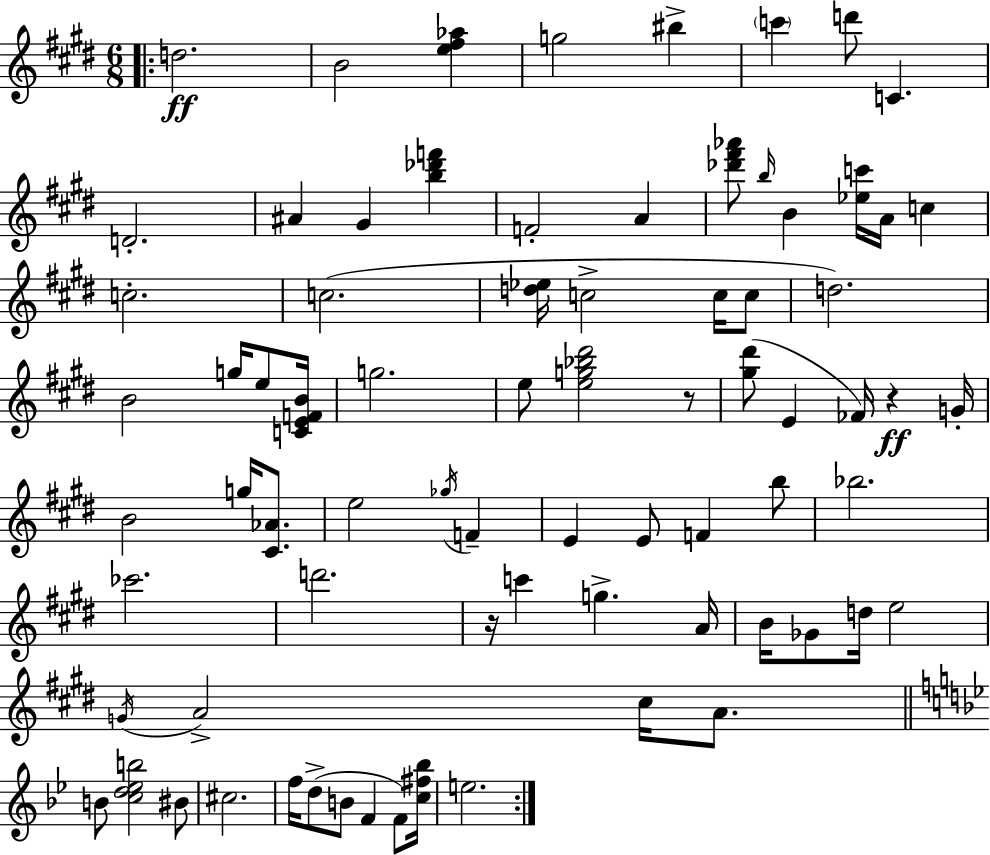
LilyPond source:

{
  \clef treble
  \numericTimeSignature
  \time 6/8
  \key e \major
  \repeat volta 2 { \bar ".|:" d''2.\ff | b'2 <e'' fis'' aes''>4 | g''2 bis''4-> | \parenthesize c'''4 d'''8 c'4. | \break d'2.-. | ais'4 gis'4 <b'' des''' f'''>4 | f'2-. a'4 | <des''' fis''' aes'''>8 \grace { b''16 } b'4 <ees'' c'''>16 a'16 c''4 | \break c''2.-. | c''2.( | <d'' ees''>16 c''2-> c''16 c''8 | d''2.) | \break b'2 g''16 e''8 <c' e' f' b'>16 | g''2. | e''8 <e'' g'' bes'' dis'''>2 r8 | <gis'' dis'''>8( e'4 fes'16) r4\ff g'16-. | \break b'2 g''16 <cis' aes'>8. | e''2 \acciaccatura { ges''16 } f'4-- | e'4 e'8 f'4 b''8 | bes''2. | \break ces'''2. | d'''2. | r16 c'''4 g''4.-> a'16 | b'16 ges'8 d''16 e''2 | \break \acciaccatura { g'16 } a'2-> cis''16 a'8. | \bar "||" \break \key bes \major b'8 <c'' d'' ees'' b''>2 bis'8 | cis''2. | f''16 d''8->( b'8 f'4 f'8) <c'' fis'' bes''>16 | e''2. | \break }
}